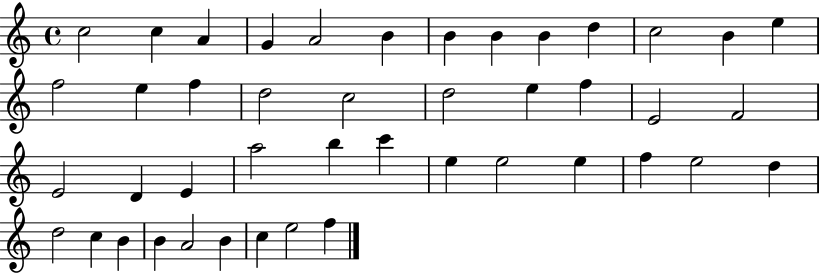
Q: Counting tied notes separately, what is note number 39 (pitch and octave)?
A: B4